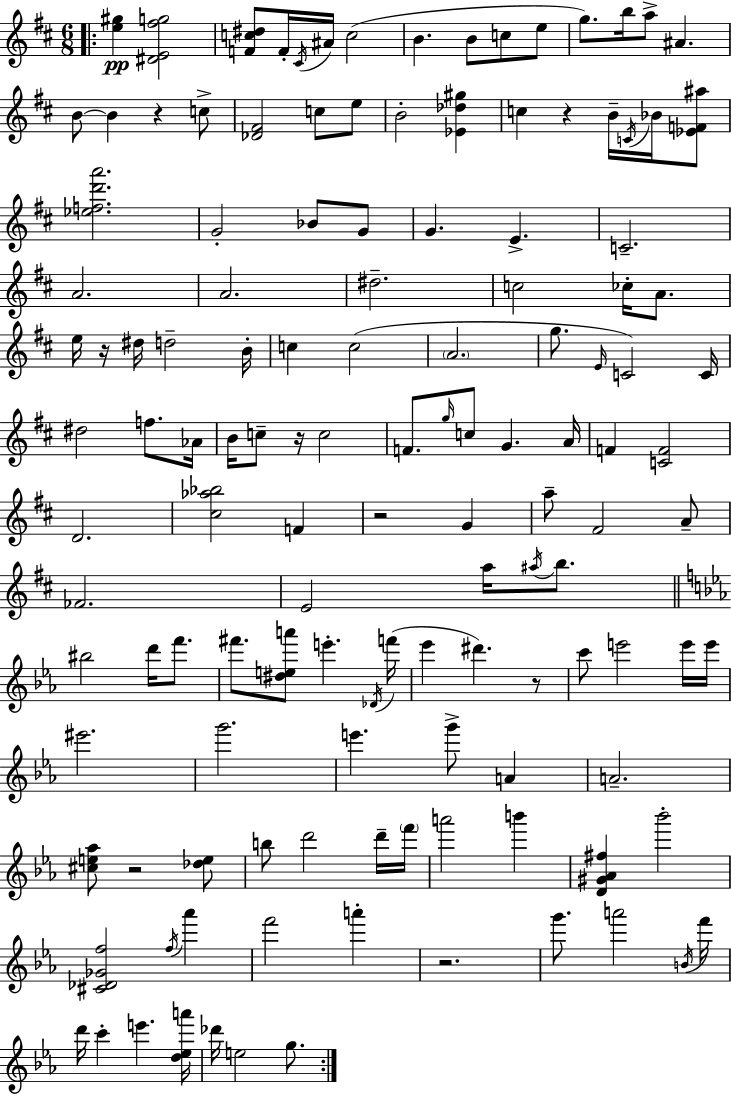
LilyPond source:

{
  \clef treble
  \numericTimeSignature
  \time 6/8
  \key d \major
  \repeat volta 2 { \bar ".|:" <e'' gis''>4\pp <dis' e' fis'' g''>2 | <f' c'' dis''>8 f'16-. \acciaccatura { cis'16 } ais'16 c''2( | b'4. b'8 c''8 e''8 | g''8.) b''16 a''8-> ais'4. | \break b'8~ b'4 r4 c''8-> | <des' fis'>2 c''8 e''8 | b'2-. <ees' des'' gis''>4 | c''4 r4 b'16-- \acciaccatura { c'16 } bes'16 <ees' f' ais''>8 | \break <ees'' f'' d''' a'''>2. | g'2-. bes'8 g'8 | g'4. e'4.-> | c'2.-- | \break a'2. | a'2. | dis''2.-- | c''2 ces''16-. a'8. | \break e''16 r16 dis''16 d''2-- b'16-. | c''4 c''2( | \parenthesize a'2. | g''8. \grace { e'16 } c'2) c'16 | \break dis''2 f''8. aes'16 | b'16 c''8-- r16 c''2 | f'8. \grace { g''16 } c''8 g'4. a'16 | f'4 <c' f'>2 | \break d'2. | <cis'' aes'' bes''>2 f'4 | r2 g'4 | a''8-- fis'2 a'8-- | \break fes'2. | e'2 a''16 \acciaccatura { ais''16 } b''8. | \bar "||" \break \key ees \major bis''2 d'''16 f'''8. | fis'''8. <dis'' e'' a'''>8 e'''4.-. \acciaccatura { des'16 } f'''16( | ees'''4 dis'''4.) r8 | c'''8 e'''2 e'''16 e'''16 | \break eis'''2. | g'''2. | e'''4. g'''8-> a'4 | a'2.-- | \break <cis'' e'' aes''>8 r2 <des'' e''>8 | b''8 d'''2 d'''16-- \parenthesize f'''16 | a'''2 b'''4 | <d' gis' aes' fis''>4 bes'''2-. | \break <cis' des' ges' f''>2 \acciaccatura { f''16 } aes'''4 | f'''2 a'''4-. | r2. | g'''8. a'''2 \acciaccatura { b'16 } f'''16 | \break d'''16 c'''4-. e'''4. <d'' ees'' a'''>16 | des'''16 e''2 g''8. | }
}